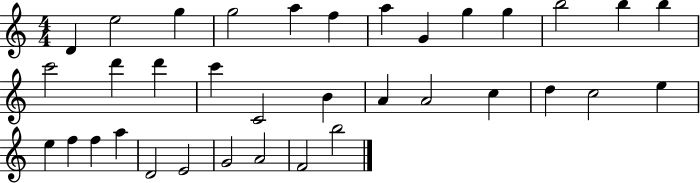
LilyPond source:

{
  \clef treble
  \numericTimeSignature
  \time 4/4
  \key c \major
  d'4 e''2 g''4 | g''2 a''4 f''4 | a''4 g'4 g''4 g''4 | b''2 b''4 b''4 | \break c'''2 d'''4 d'''4 | c'''4 c'2 b'4 | a'4 a'2 c''4 | d''4 c''2 e''4 | \break e''4 f''4 f''4 a''4 | d'2 e'2 | g'2 a'2 | f'2 b''2 | \break \bar "|."
}